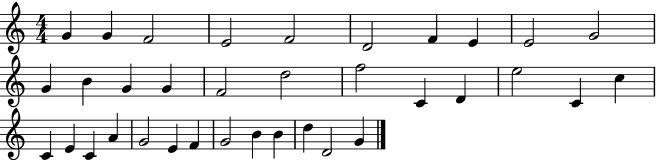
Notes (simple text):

G4/q G4/q F4/h E4/h F4/h D4/h F4/q E4/q E4/h G4/h G4/q B4/q G4/q G4/q F4/h D5/h F5/h C4/q D4/q E5/h C4/q C5/q C4/q E4/q C4/q A4/q G4/h E4/q F4/q G4/h B4/q B4/q D5/q D4/h G4/q